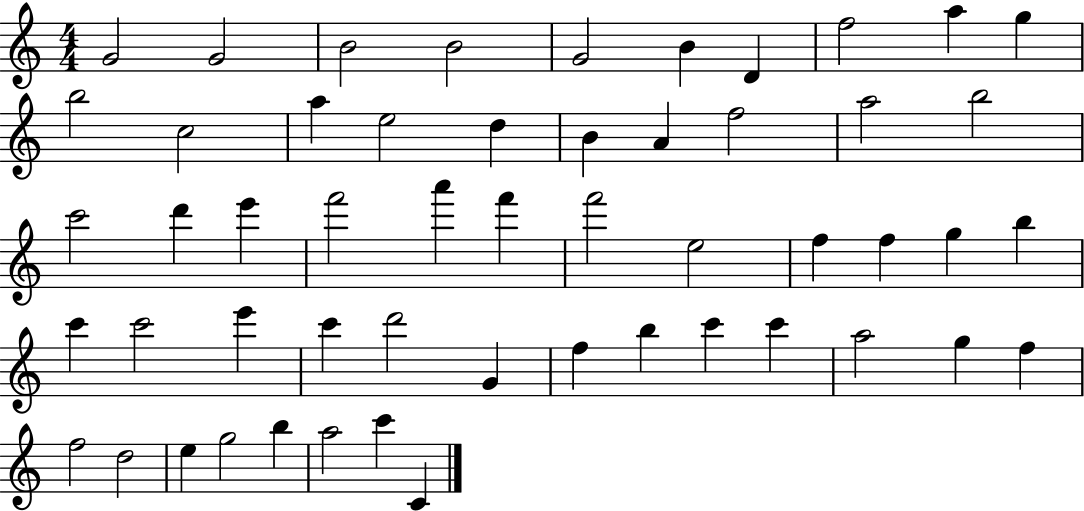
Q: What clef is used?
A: treble